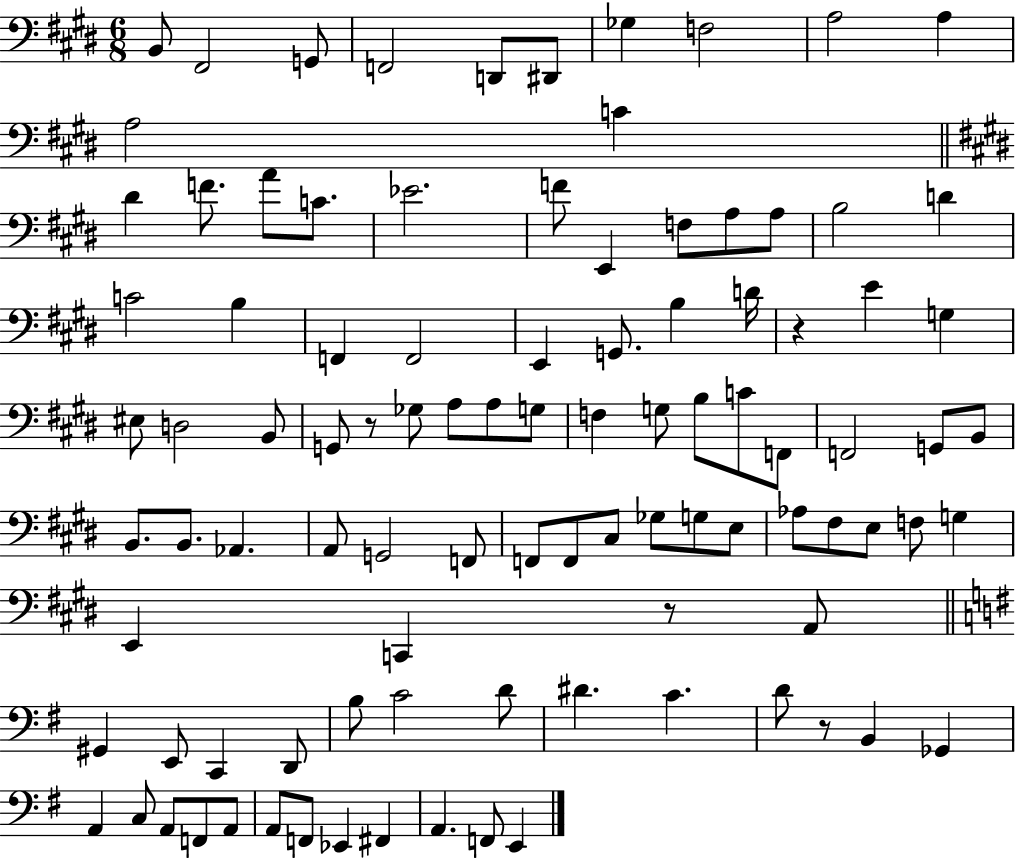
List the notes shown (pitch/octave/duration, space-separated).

B2/e F#2/h G2/e F2/h D2/e D#2/e Gb3/q F3/h A3/h A3/q A3/h C4/q D#4/q F4/e. A4/e C4/e. Eb4/h. F4/e E2/q F3/e A3/e A3/e B3/h D4/q C4/h B3/q F2/q F2/h E2/q G2/e. B3/q D4/s R/q E4/q G3/q E#3/e D3/h B2/e G2/e R/e Gb3/e A3/e A3/e G3/e F3/q G3/e B3/e C4/e F2/e F2/h G2/e B2/e B2/e. B2/e. Ab2/q. A2/e G2/h F2/e F2/e F2/e C#3/e Gb3/e G3/e E3/e Ab3/e F#3/e E3/e F3/e G3/q E2/q C2/q R/e A2/e G#2/q E2/e C2/q D2/e B3/e C4/h D4/e D#4/q. C4/q. D4/e R/e B2/q Gb2/q A2/q C3/e A2/e F2/e A2/e A2/e F2/e Eb2/q F#2/q A2/q. F2/e E2/q